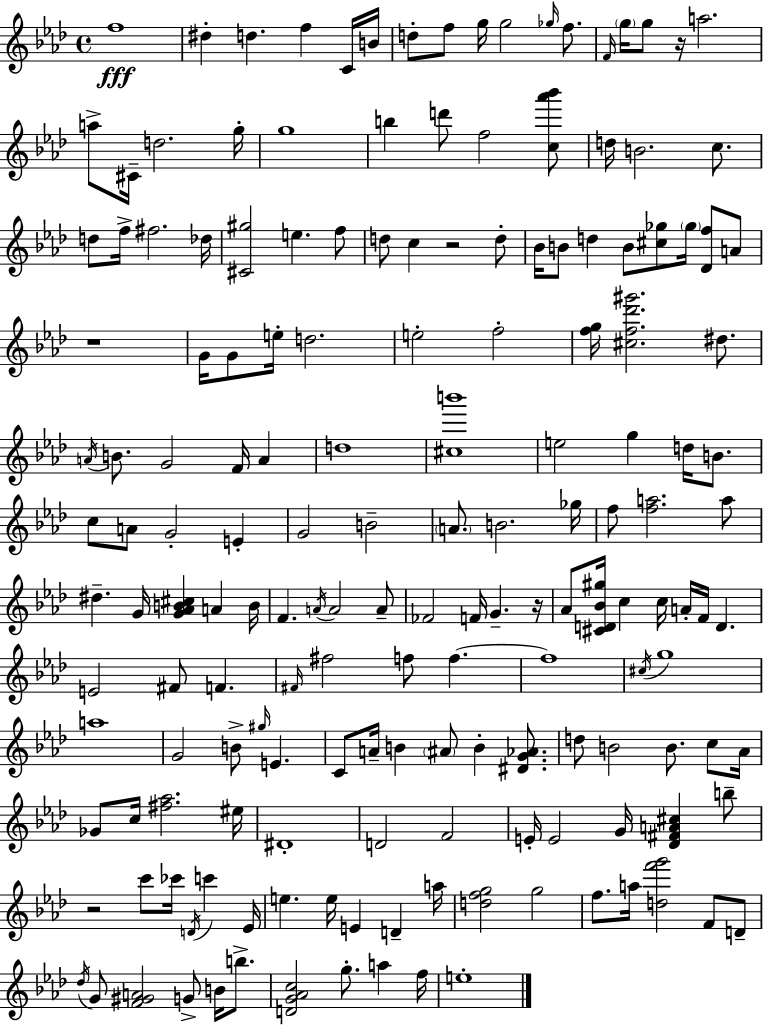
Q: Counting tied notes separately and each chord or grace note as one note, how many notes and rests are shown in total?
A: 168